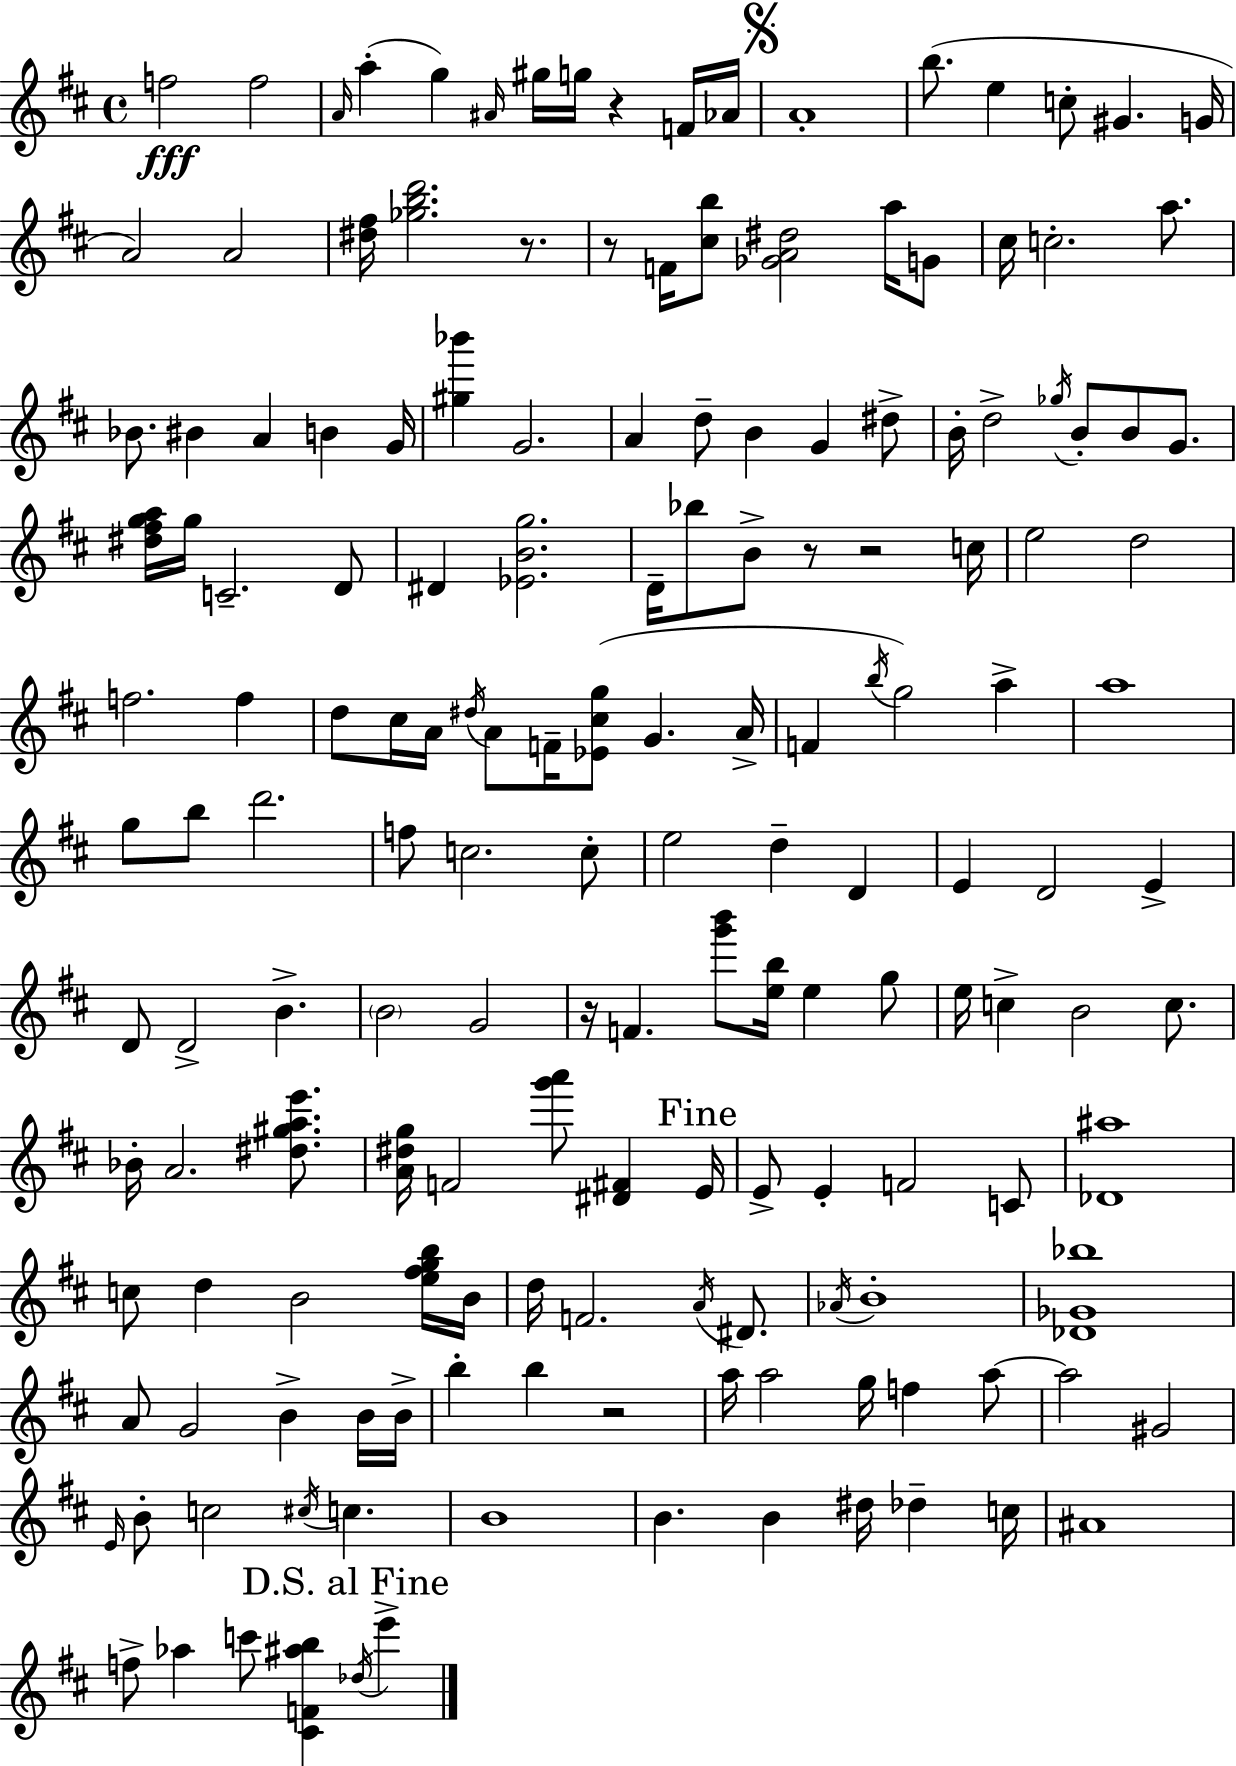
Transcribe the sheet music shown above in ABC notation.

X:1
T:
M:C
L:1/8
K:D
!fff!=f4 =f4 | {A/2} (.a2 g2) {^A/2} ^g/2 =g/2 z2 =F/2 _A/2 !segno!| .A8 | (b3/2 e2 .=c ^G3 =G/2 |
A4) A4 | [^df]/2 [_gb=d']6 z3/2 | z =F/2 [cb] [_GA^d]4 a/2 =G | c/2 .=c6 a3/2 |
_B3/2 ^B2 A2 =B2 G/2 | [^g_b']2 =G6 | A2 !tenuto!d B2 G2 !accent!^d | .B/2 !accent!d4 {/_g/2} .B B =G3/2 |
[^dfga]/2 g/2 !tenuto!=C6 =D | ^D2 [_EBg]6 | !tenuto!D/2 _b !accent!=B z z4 =c/2 | e4 d4 |
=f6 =f2 | d c/2 A/2 {/^d/2} A !tenuto!=F/2 ([_Ecg] G3 !accent!A/2 | =F2 {/b/2} g4) !accent!a2 | a8 |
g b d'6 | =f =c6 .=c | e4 !tenuto!d2 D2 | E2 D4 !accent!E2 |
D !accent!D4 !accent!B3 | B4 G4 | z/2 =F3 [g'b'] [eb]/2 e2 g | e/2 !accent!=c2 B4 =c3/2 |
._B/2 A6 [^d^gae']3/2 | [A^dg]/2 =F4 [g'a'] [^D^F]2 E/2 "^Fine"| !accent!E .E2 =F4 =C | [_D^a]8 |
=c d2 B4 [efgb]/2 B/2 | d/2 =F6 {/A/2} ^D3/2 | {/_A/2} .B8 | [_D_G_b]8 |
A G4 !accent!B2 B/2 !accent!B/2 | .b2 b2 z4 | a/2 a4 g/2 =f2 a- | a4 ^G4 |
{E/2} .B =c4 {/^c/2} =c3 | B8 | B3 B2 ^d/2 !tenuto!_d2 =c/2 | ^A8 |
!accent!=f _a2 =c' [^C=F^ab]2 {/_d/2} !accent!e'2 "^D.S. al Fine"|]